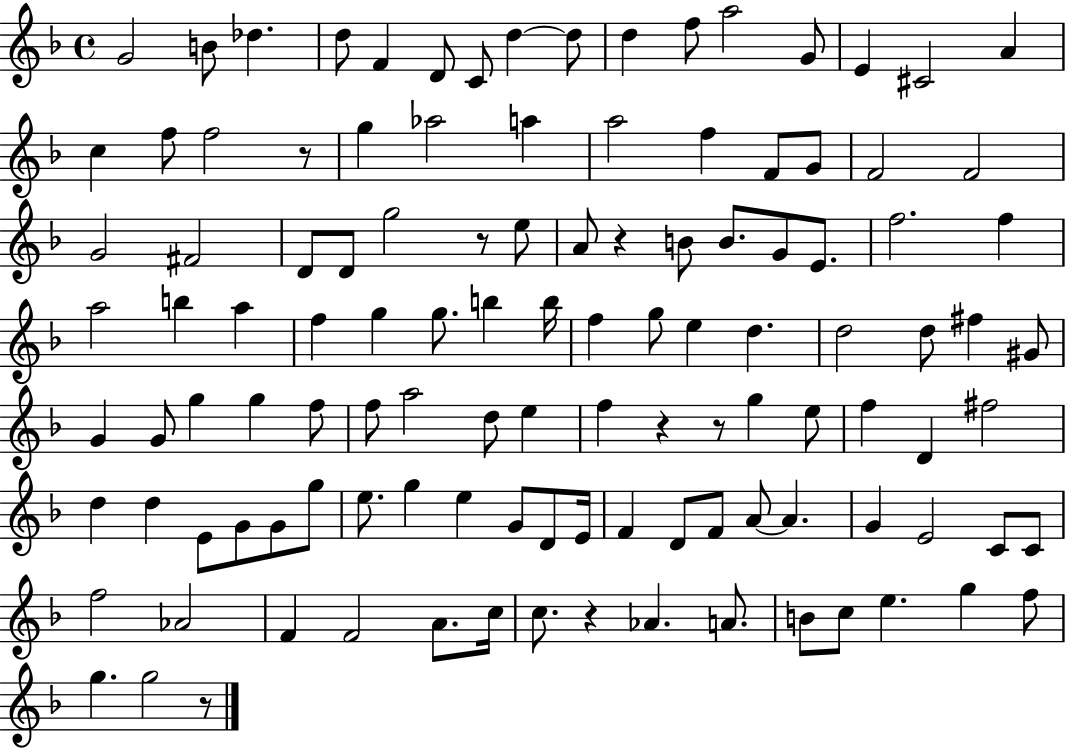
G4/h B4/e Db5/q. D5/e F4/q D4/e C4/e D5/q D5/e D5/q F5/e A5/h G4/e E4/q C#4/h A4/q C5/q F5/e F5/h R/e G5/q Ab5/h A5/q A5/h F5/q F4/e G4/e F4/h F4/h G4/h F#4/h D4/e D4/e G5/h R/e E5/e A4/e R/q B4/e B4/e. G4/e E4/e. F5/h. F5/q A5/h B5/q A5/q F5/q G5/q G5/e. B5/q B5/s F5/q G5/e E5/q D5/q. D5/h D5/e F#5/q G#4/e G4/q G4/e G5/q G5/q F5/e F5/e A5/h D5/e E5/q F5/q R/q R/e G5/q E5/e F5/q D4/q F#5/h D5/q D5/q E4/e G4/e G4/e G5/e E5/e. G5/q E5/q G4/e D4/e E4/s F4/q D4/e F4/e A4/e A4/q. G4/q E4/h C4/e C4/e F5/h Ab4/h F4/q F4/h A4/e. C5/s C5/e. R/q Ab4/q. A4/e. B4/e C5/e E5/q. G5/q F5/e G5/q. G5/h R/e